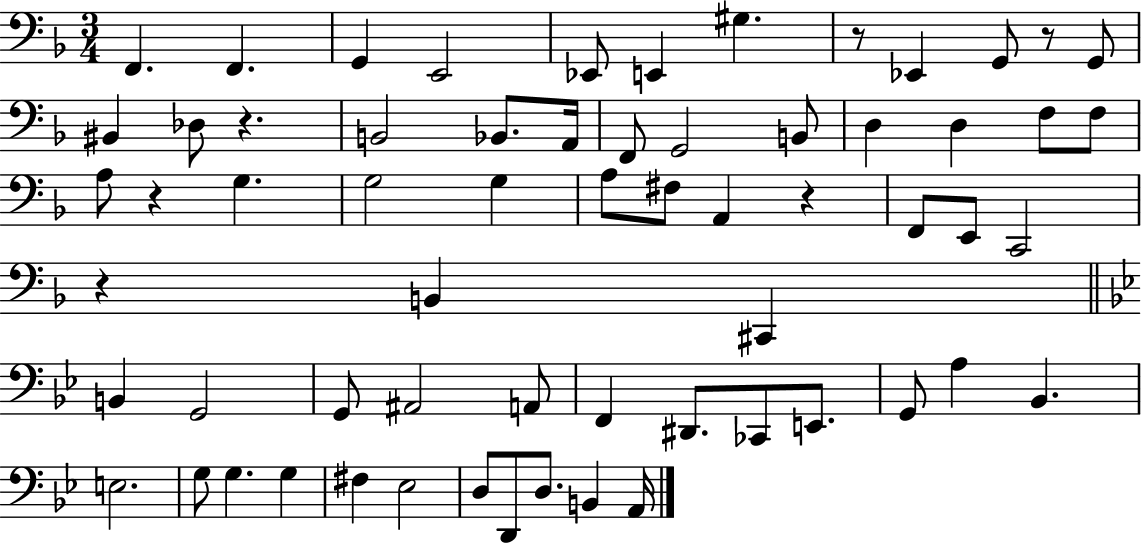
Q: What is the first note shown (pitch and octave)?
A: F2